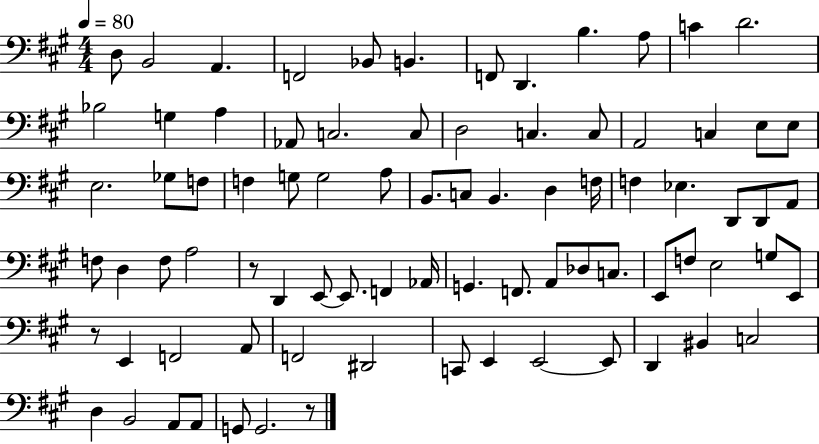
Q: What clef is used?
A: bass